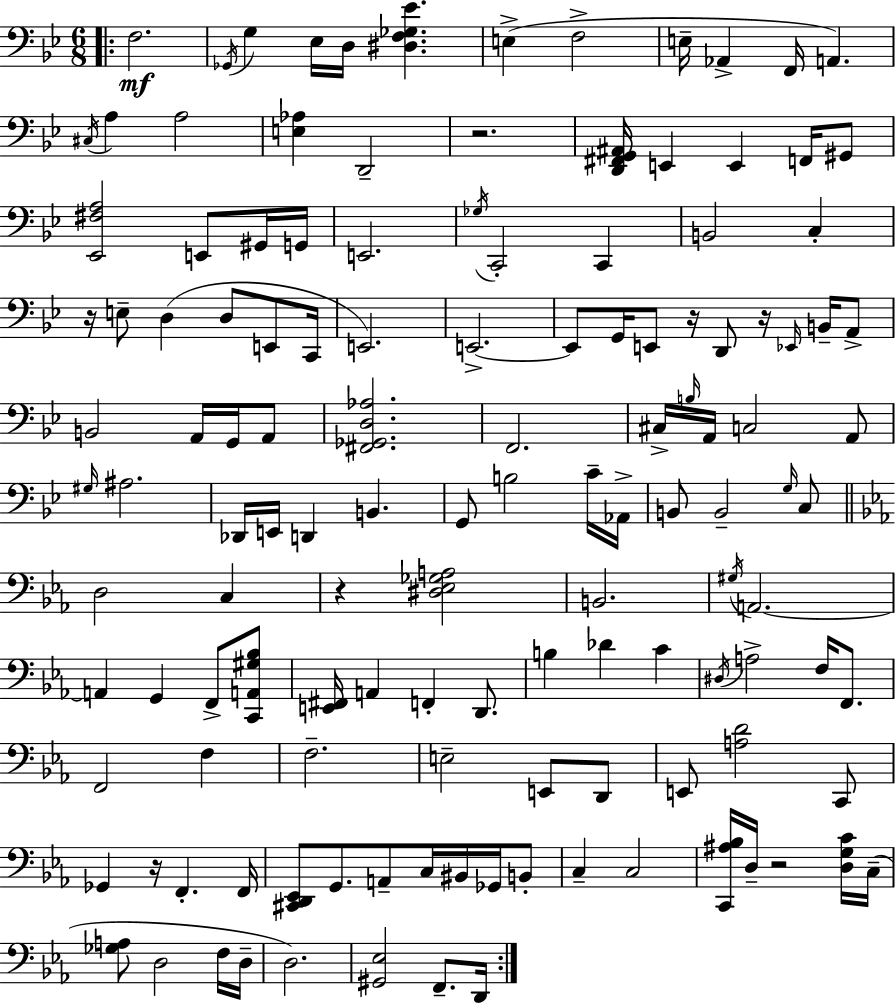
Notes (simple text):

F3/h. {Gb2/s} G3/q Eb3/s D3/s [D#3,F3,Gb3,Eb4]/q. E3/q F3/h E3/s Ab2/q F2/s A2/q. {C#3/s} A3/q A3/h [E3,Ab3]/q D2/h R/h. [D2,F#2,G2,A#2]/s E2/q E2/q F2/s G#2/e [Eb2,F#3,A3]/h E2/e G#2/s G2/s E2/h. {Gb3/s} C2/h C2/q B2/h C3/q R/s E3/e D3/q D3/e E2/e C2/s E2/h. E2/h. E2/e G2/s E2/e R/s D2/e R/s {Eb2/s} B2/s A2/e B2/h A2/s G2/s A2/e [F#2,Gb2,D3,Ab3]/h. F2/h. C#3/s {B3/s} A2/s C3/h A2/e {G#3/s} A#3/h. Db2/s E2/s D2/q B2/q. G2/e B3/h C4/s Ab2/s B2/e B2/h {G3/s} C3/e D3/h C3/q R/q [D#3,Eb3,Gb3,A3]/h B2/h. {G#3/s} A2/h. A2/q G2/q F2/e [C2,A2,G#3,Bb3]/e [E2,F#2]/s A2/q F2/q D2/e. B3/q Db4/q C4/q {D#3/s} A3/h F3/s F2/e. F2/h F3/q F3/h. E3/h E2/e D2/e E2/e [A3,D4]/h C2/e Gb2/q R/s F2/q. F2/s [C#2,D2,Eb2]/e G2/e. A2/e C3/s B#2/s Gb2/s B2/e C3/q C3/h [C2,A#3,Bb3]/s D3/s R/h [D3,G3,C4]/s C3/s [Gb3,A3]/e D3/h F3/s D3/s D3/h. [G#2,Eb3]/h F2/e. D2/s